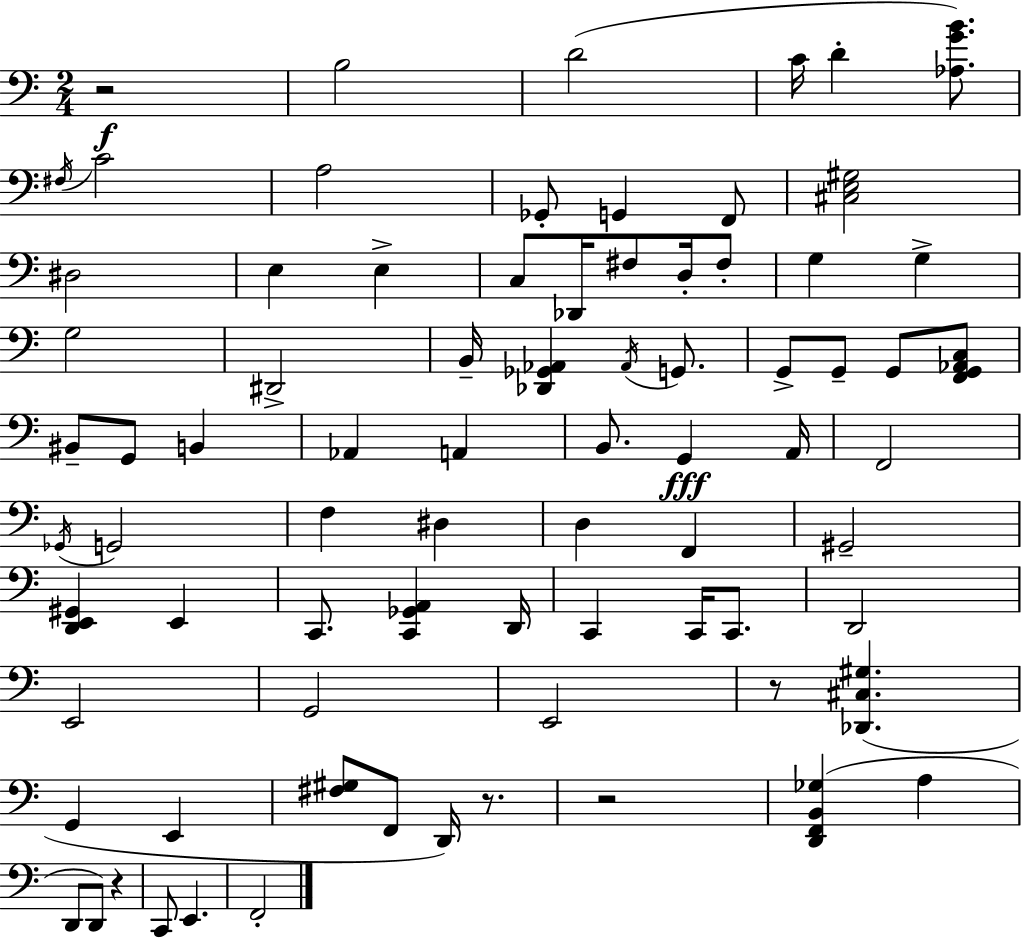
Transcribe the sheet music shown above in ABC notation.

X:1
T:
M:2/4
L:1/8
K:C clef=bass
!f!z4 | B,4 | (D4 | C/2 .D2 [_A,GB]3/2) |
{/^F,/2} C4 | A,4 | ._G,, =G,,2 F,, | [^C,E,^G,]4 |
^D,4 | E,2 !accent!E,2 | C, _D,,/2 ^F, .=D,/2 .^F, | G,2 !accent!G,2 |
G,4 | !accent!^D,,4 | !tenuto!B,,/2 [_D,,_G,,_A,,]2 {/_A,,/2} =G,,3/2 | !accent!G,, !tenuto!G,, G,, [F,,G,,_A,,C,] |
!tenuto!^B,, G,, =B,,2 | _A,,2 =A,,2 | B,,3/2 !fff!G,,2 A,,/2 | F,,4 |
{/_G,,/2} =G,,4 | F,2 ^D,2 | D,2 F,,2 | !tenuto!^G,,4 |
[D,,E,,^G,,]2 E,,2 | C,,3/2 [C,,_G,,A,,]2 D,,/2 | C,,2 C,,/2 C,,3/2 | D,,4 |
E,,4 | G,,4 | E,,4 | z ([_D,,^C,^G,]3 |
G,,2 E,,2 | [^F,^G,] =F,, D,,/2) z3/2 | z4 | ([D,,F,,B,,_G,]2 A,2 |
D,, D,,) z2 | C,, E,,3 | .F,,4 |]